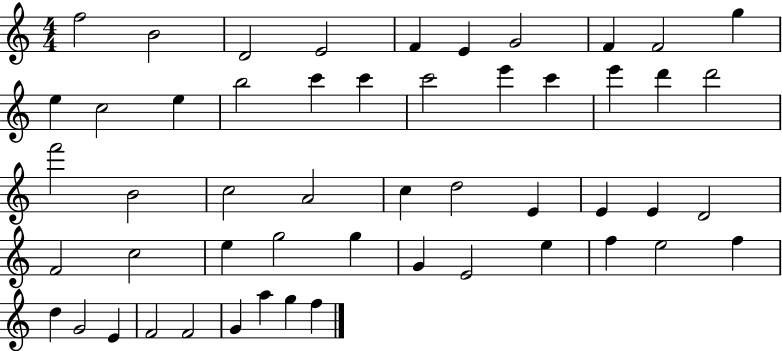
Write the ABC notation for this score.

X:1
T:
M:4/4
L:1/8
K:C
f4 B4 | D4 E4 | F2 E2 G4 | F2 F4 g2 |
e2 c4 e2 | b4 c'2 c'2 | c'4 e'2 c'2 | e'2 d'2 d'4 |
f'4 B4 | c4 A4 | c2 d4 E2 | E2 E2 D4 |
F4 c4 | e2 g4 g2 | G2 E4 e2 | f2 e4 f2 |
d2 G4 E2 | F4 F4 | G2 a2 g2 f2 |]